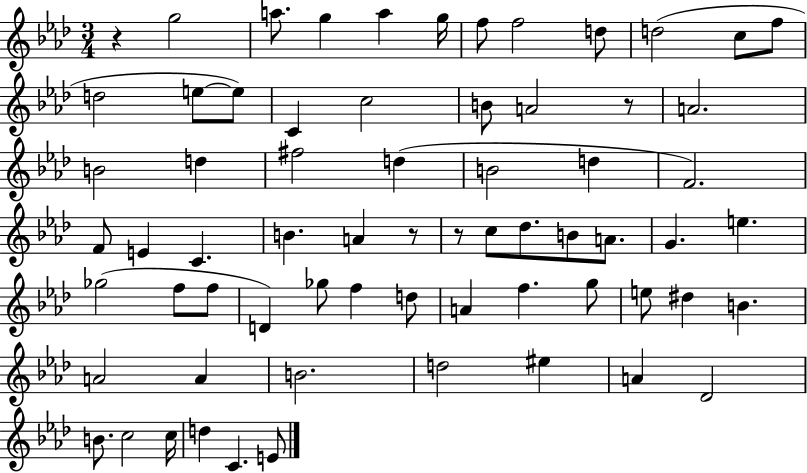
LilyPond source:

{
  \clef treble
  \numericTimeSignature
  \time 3/4
  \key aes \major
  r4 g''2 | a''8. g''4 a''4 g''16 | f''8 f''2 d''8 | d''2( c''8 f''8 | \break d''2 e''8~ e''8) | c'4 c''2 | b'8 a'2 r8 | a'2. | \break b'2 d''4 | fis''2 d''4( | b'2 d''4 | f'2.) | \break f'8 e'4 c'4. | b'4. a'4 r8 | r8 c''8 des''8. b'8 a'8. | g'4. e''4. | \break ges''2( f''8 f''8 | d'4) ges''8 f''4 d''8 | a'4 f''4. g''8 | e''8 dis''4 b'4. | \break a'2 a'4 | b'2. | d''2 eis''4 | a'4 des'2 | \break b'8. c''2 c''16 | d''4 c'4. e'8 | \bar "|."
}